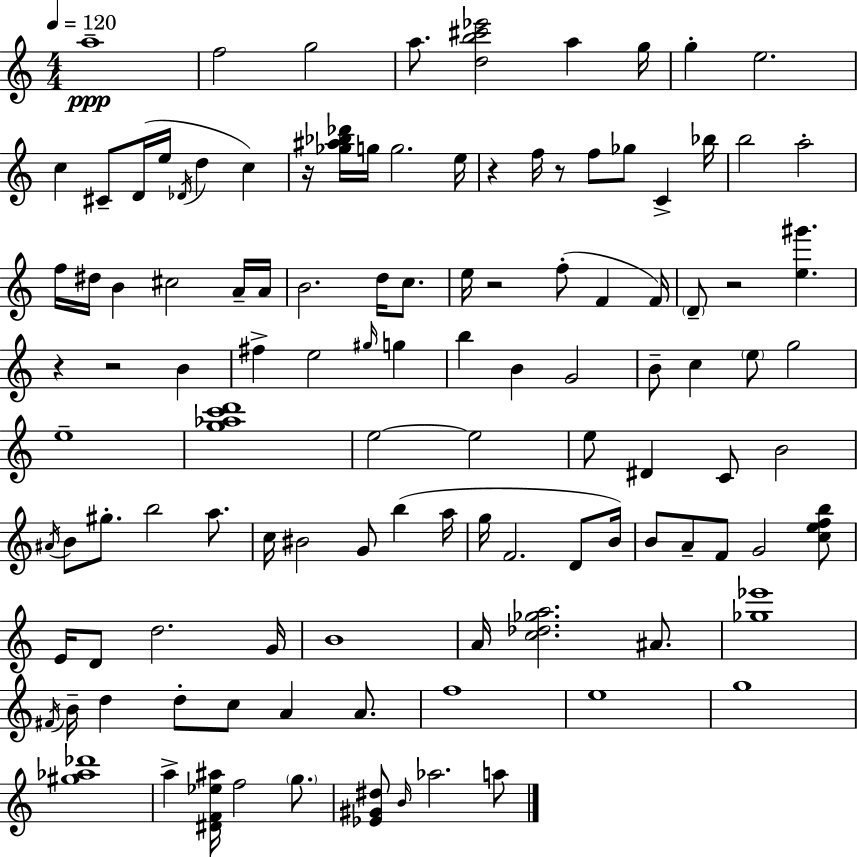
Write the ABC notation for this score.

X:1
T:
M:4/4
L:1/8
Q:1/4=120
K:C
!ppp!!tenuto!a8 | f4 g4 | a3/2 [db^c'_e']4 a2 g/2 | .g2 e6 |
c2 !tenuto!^C (D/2 e/2 {/_D/2} =d2 =c2) | z/2 [_g^a_b_d']/2 =g/2 =g6 e/2 | z2 f/2 z f _g !accent!C2 _b/2 | b4 .a4 |
f/2 ^d/2 B2 ^c4 !tenuto!A/2 A/2 | B6 d/2 c3/2 | e/2 z4 (.f F2 F/2) | !tenuto!D z4 [e^g']3 |
z2 z4 B2 | !accent!^f2 e4 {^g/2} =g2 | b2 B2 G4 | !tenuto!B c2 e g4 |
!tenuto!e8 | [g_ac'd']8 | e4- e4 | e ^D2 C B4 |
{/^A/2} B .^g3/2 b4 =a3/2 | c/2 ^B4 G (=b2 a/2 | g/2 F6 D B/2) | B !tenuto!A F G4 [cefb] |
E/2 D d6 G/2 | B8 | A/2 [c_d_ga]6 ^A3/2 | [_g_e']8 |
{/^F/2} !tenuto!B/2 d2 .d c A2 A3/2 | f8 | e8 | g8 |
[^g_a_d']8 | !accent!a2 [^DF_e^a]/2 f4 g3/2 | [_E^G^d] {B/2} _a6 =a |]